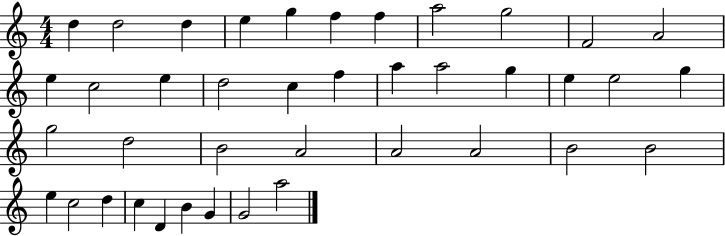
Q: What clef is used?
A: treble